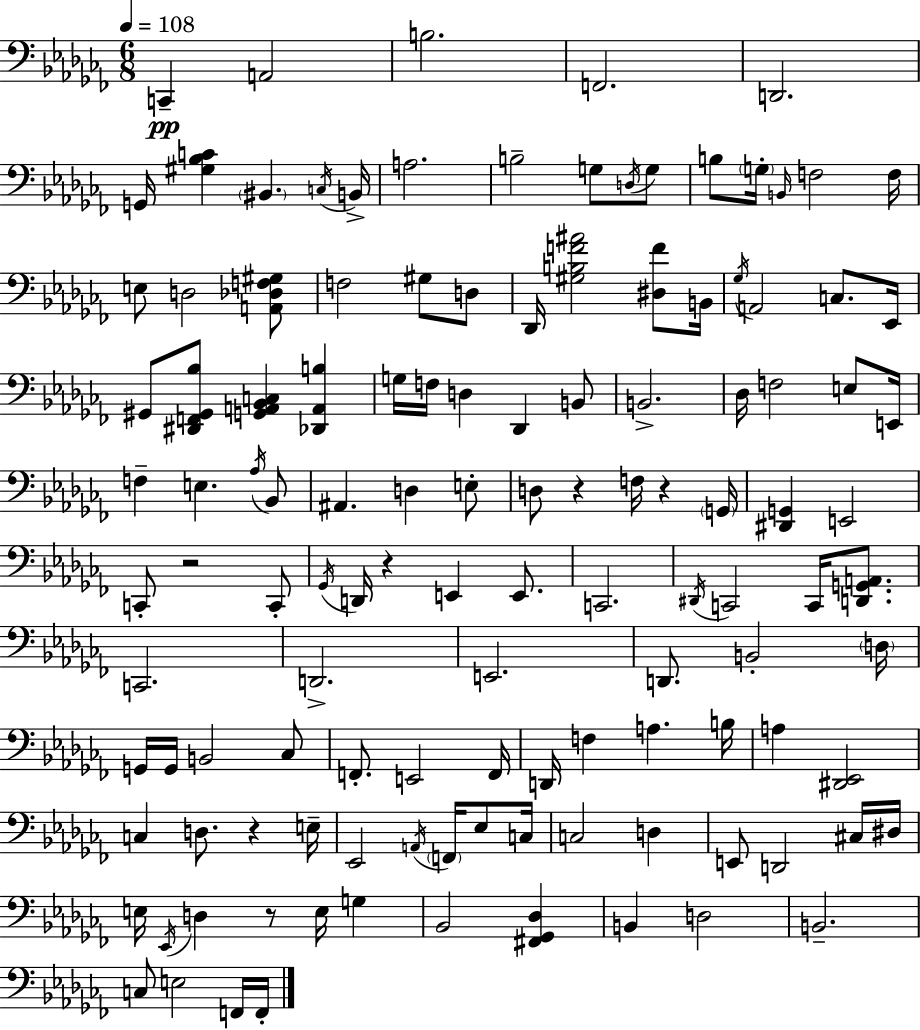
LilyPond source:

{
  \clef bass
  \numericTimeSignature
  \time 6/8
  \key aes \minor
  \tempo 4 = 108
  c,4--\pp a,2 | b2. | f,2. | d,2. | \break g,16 <gis bes c'>4 \parenthesize bis,4. \acciaccatura { c16 } b,16-> | a2. | b2-- g8 \acciaccatura { d16 } g8 | b8 \parenthesize g16-. \grace { b,16 } f2 f16 | \break e8 d2 <a, des f gis>8 | f2 gis8 d8 | des,16 <gis b f' ais'>2 <dis f'>8 b,16 | \acciaccatura { ges16 } a,2 c8. ees,16 | \break gis,8 <dis, f, gis, bes>8 <g, a, bes, c>4 <des, a, b>4 | g16 f16 d4 des,4 b,8 | b,2.-> | des16 f2 e8 e,16 | \break f4-- e4. \acciaccatura { aes16 } bes,8 | ais,4. d4 e8-. | d8 r4 f16 r4 \parenthesize g,16 | <dis, g,>4 e,2 | \break c,8-. r2 c,8-. | \acciaccatura { ges,16 } d,16 r4 e,4 e,8. | c,2. | \acciaccatura { dis,16 } c,2 c,16 <d, g, a,>8. | \break c,2. | d,2.-> | e,2. | d,8. b,2-. \parenthesize d16 | \break g,16 g,16 b,2 ces8 | f,8.-. e,2 f,16 | d,16 f4 a4. b16 | a4 <dis, ees,>2 | \break c4 d8. r4 e16-- | ees,2 \acciaccatura { a,16 } \parenthesize f,16 ees8 c16 | c2 d4 | e,8 d,2 cis16 dis16 | \break e16 \acciaccatura { ees,16 } d4 r8 e16 g4 | bes,2 <fis, ges, des>4 | b,4 d2 | b,2.-- | \break c8 e2 f,16 f,16-. | \bar "|."
}